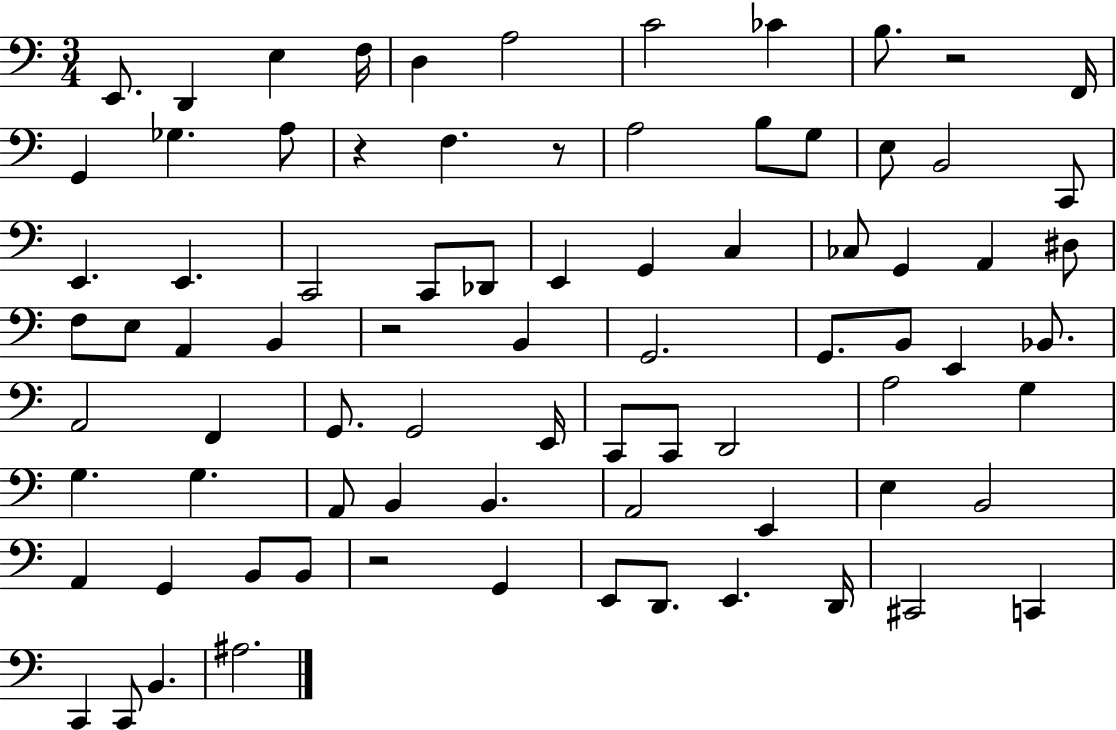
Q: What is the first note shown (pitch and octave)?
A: E2